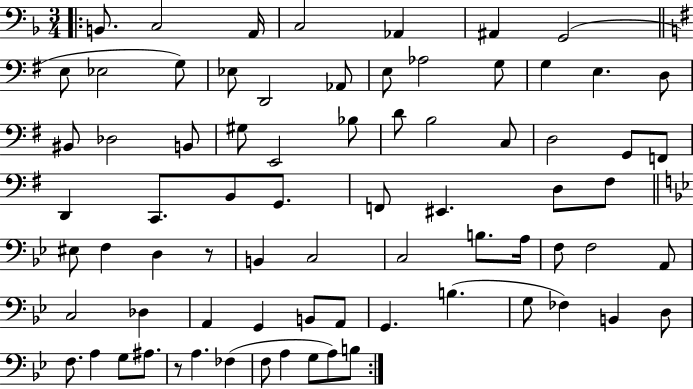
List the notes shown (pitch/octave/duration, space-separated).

B2/e. C3/h A2/s C3/h Ab2/q A#2/q G2/h E3/e Eb3/h G3/e Eb3/e D2/h Ab2/e E3/e Ab3/h G3/e G3/q E3/q. D3/e B#2/e Db3/h B2/e G#3/e E2/h Bb3/e D4/e B3/h C3/e D3/h G2/e F2/e D2/q C2/e. B2/e G2/e. F2/e E#2/q. D3/e F#3/e E#3/e F3/q D3/q R/e B2/q C3/h C3/h B3/e. A3/s F3/e F3/h A2/e C3/h Db3/q A2/q G2/q B2/e A2/e G2/q. B3/q. G3/e Fb3/q B2/q D3/e F3/e. A3/q G3/e A#3/e. R/e A3/q. Fb3/q F3/e A3/q G3/e A3/e B3/e